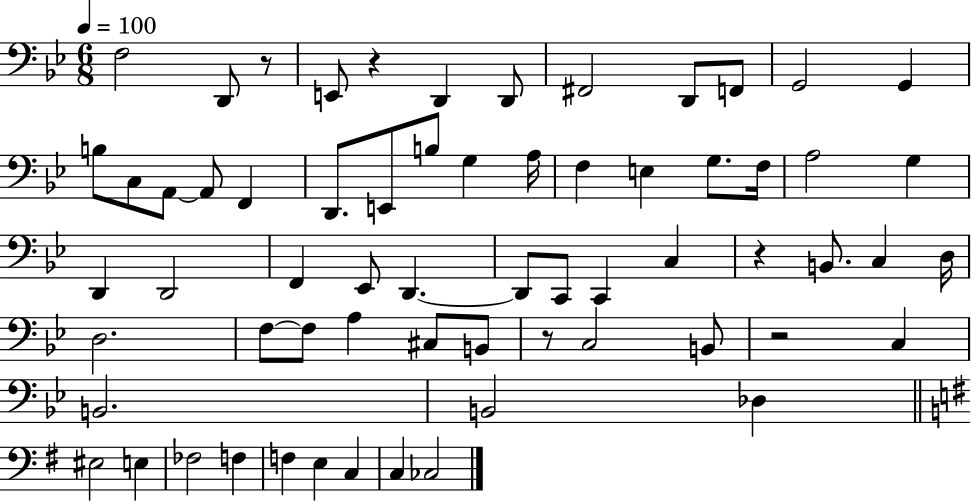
X:1
T:
M:6/8
L:1/8
Q:1/4=100
K:Bb clef=bass
F,4 D,, z | =E,, z2 D,,2 D,, | ^F,,4 D,, =F,, | G,,4 G,,2 |
=B, C, A,,- A,, F,,2 | D,,3/2 =E,, =B, G,2 A,/2 | F,2 =E,2 G,3/2 F,/2 | A,4 G,2 |
D,,2 D,,4 | F,,2 E,, D,,3- | D,, C,, C,,2 C,2 | z2 =B,,3/2 C,2 D,/2 |
D,6 | F,- F, A,2 ^C, =B,, | z C,4 =B,, | z4 C,2 |
=B,,6 | =B,,4 _D,2 ||
K:G clef=bass
^E,4 =E,2 | _F,4 =F,2 | =F,2 E,2 C,2 | C,2 _C,4 |]